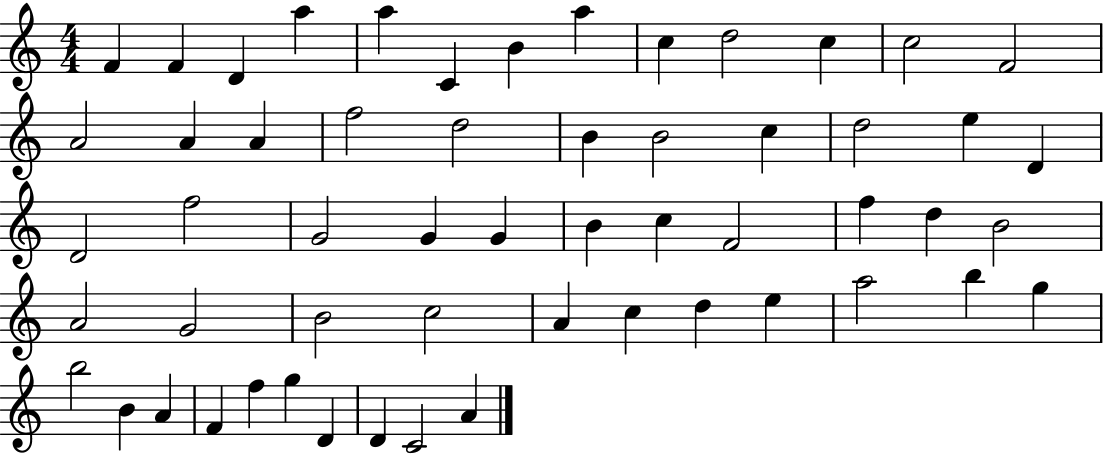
X:1
T:
M:4/4
L:1/8
K:C
F2 F2 D2 a2 | a2 C2 B2 a2 | c2 d4 c2 | c4 F4 |
A4 A2 A2 | f4 d4 | B2 B4 c2 | d4 e2 D2 |
D4 f4 | G4 G2 G2 | B2 c2 F4 | f2 d2 B4 |
A4 G4 | B4 c4 | A2 c2 d2 e2 | a4 b2 g2 |
b4 B2 A2 | F2 f2 g2 D2 | D2 C4 A2 |]